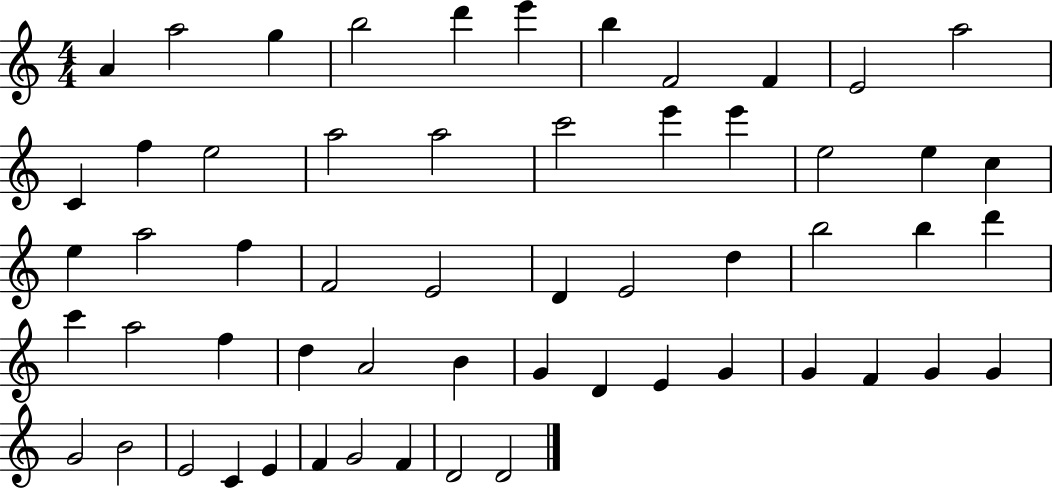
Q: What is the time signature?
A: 4/4